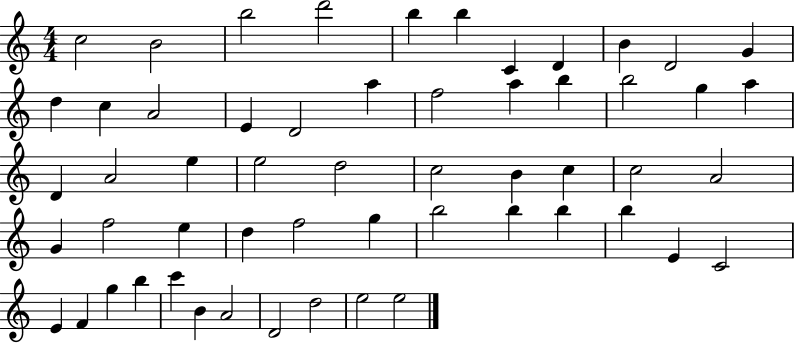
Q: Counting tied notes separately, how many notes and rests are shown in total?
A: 56